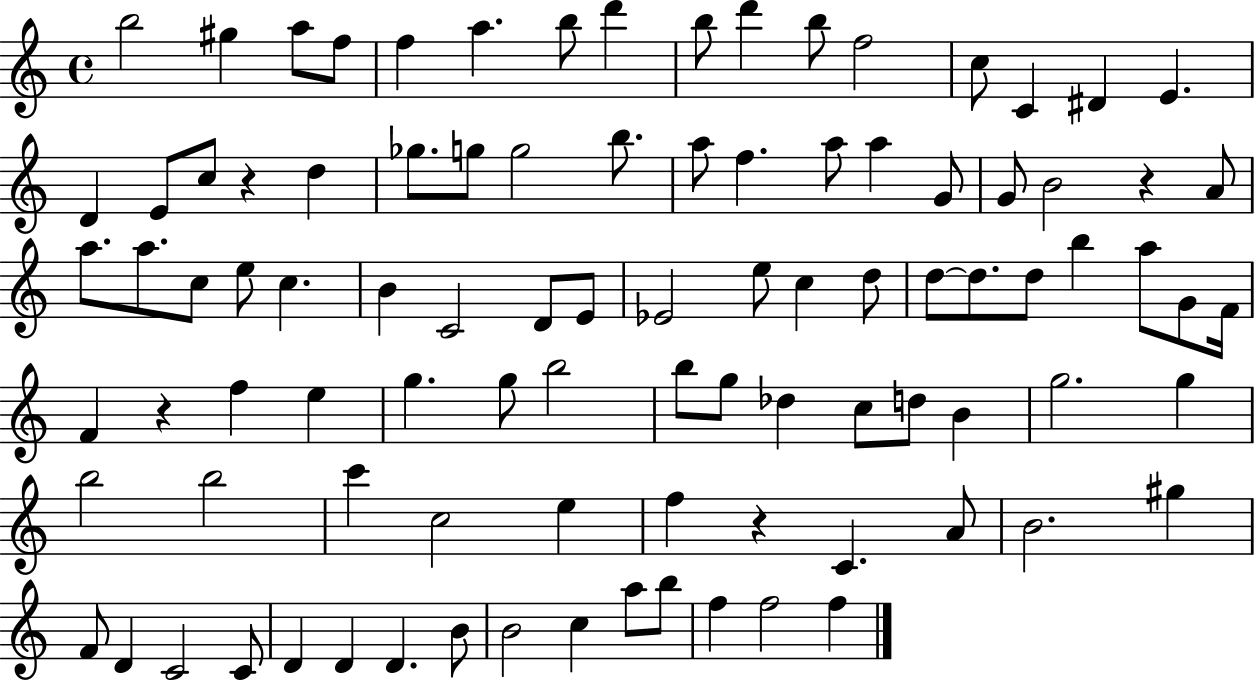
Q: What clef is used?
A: treble